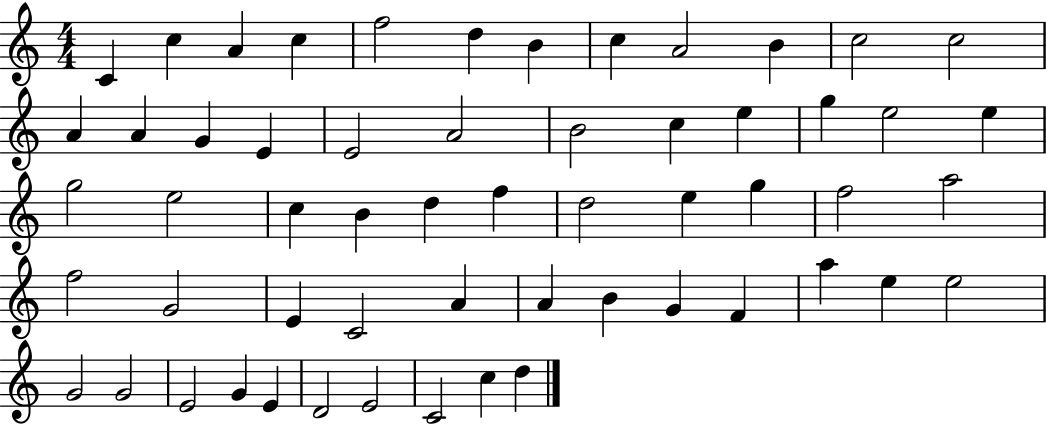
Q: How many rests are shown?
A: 0